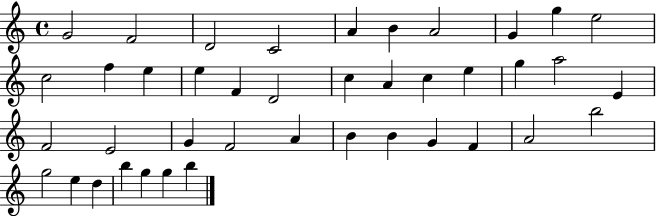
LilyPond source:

{
  \clef treble
  \time 4/4
  \defaultTimeSignature
  \key c \major
  g'2 f'2 | d'2 c'2 | a'4 b'4 a'2 | g'4 g''4 e''2 | \break c''2 f''4 e''4 | e''4 f'4 d'2 | c''4 a'4 c''4 e''4 | g''4 a''2 e'4 | \break f'2 e'2 | g'4 f'2 a'4 | b'4 b'4 g'4 f'4 | a'2 b''2 | \break g''2 e''4 d''4 | b''4 g''4 g''4 b''4 | \bar "|."
}